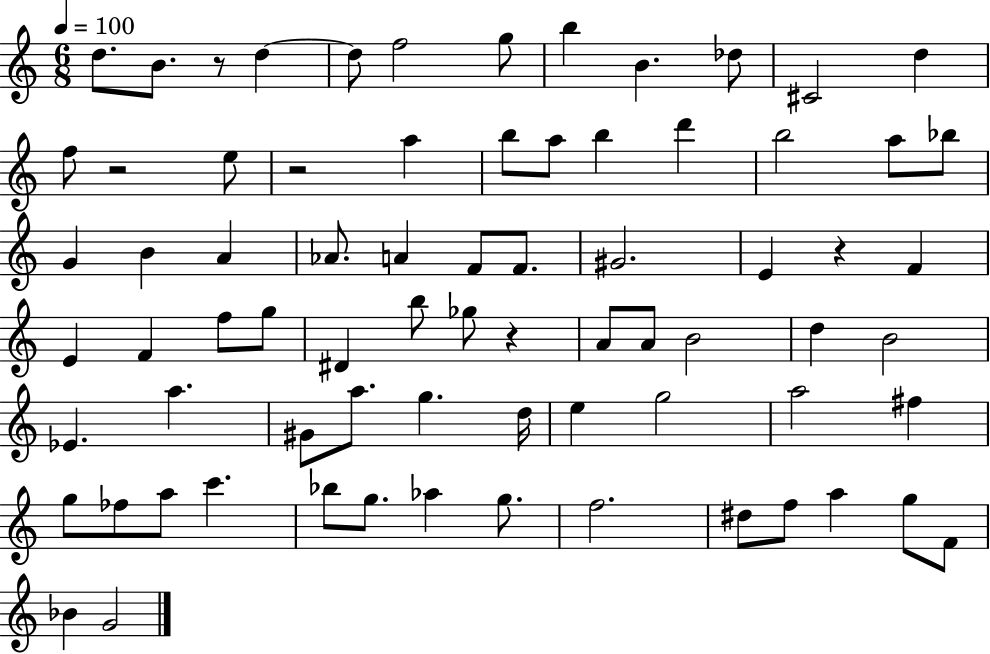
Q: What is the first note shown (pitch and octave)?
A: D5